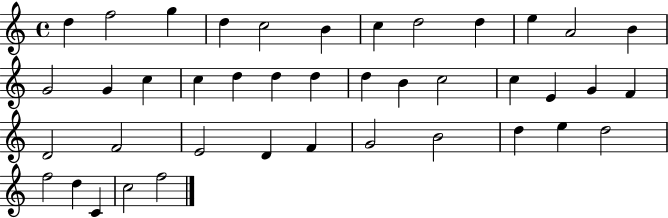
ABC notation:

X:1
T:
M:C
L:1/8
K:C
d2 f4 g2 | d2 c4 B2 | c2 d4 d2 | e2 A4 B2 |
G4 G2 c2 | c2 d2 d2 d2 | d2 B2 c4 | c2 E2 G2 F2 |
D4 F4 | E4 D2 F2 | G4 B4 | d2 e2 d4 |
f4 d2 C2 | c4 f4 |]